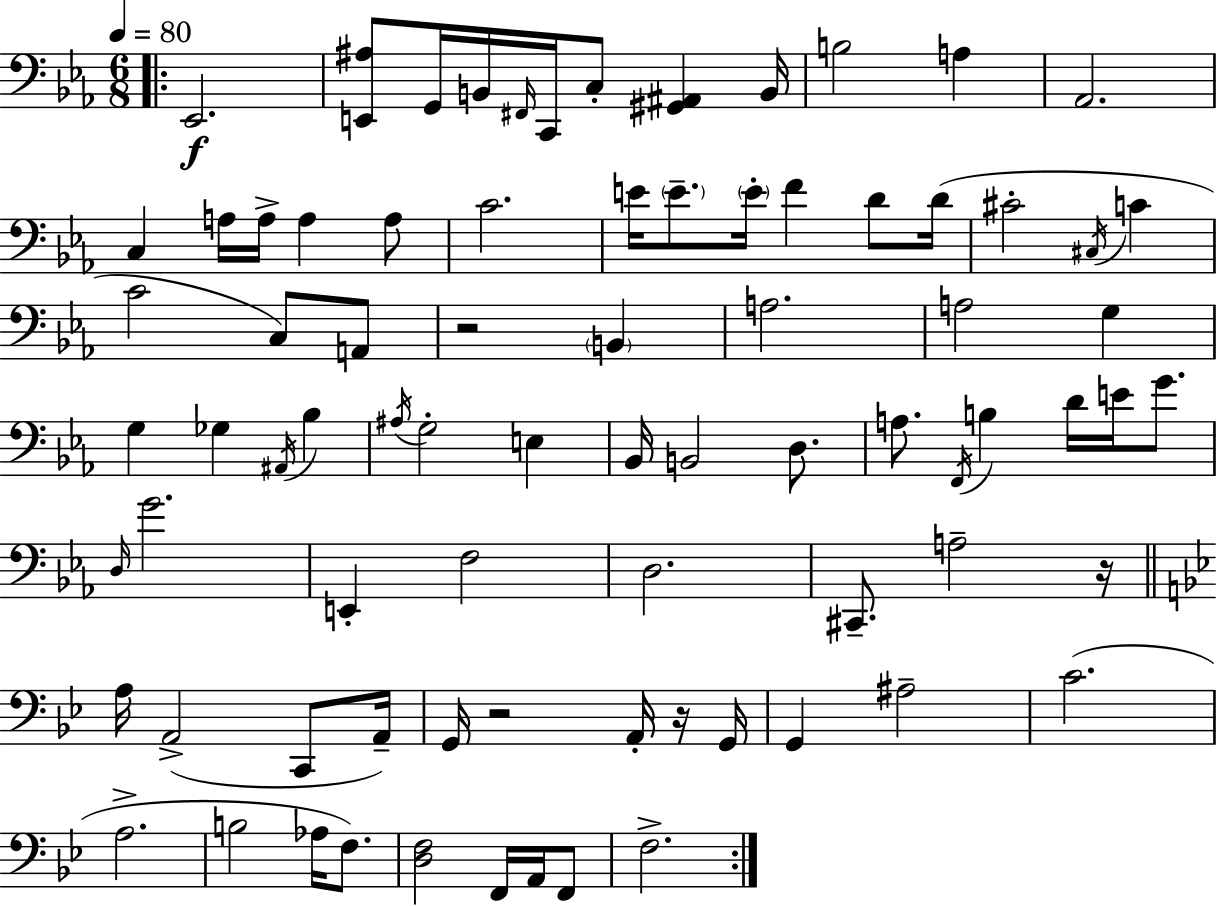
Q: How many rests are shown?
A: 4